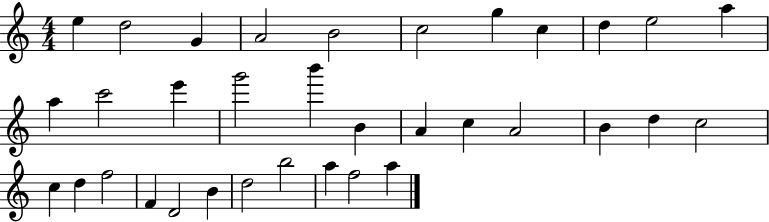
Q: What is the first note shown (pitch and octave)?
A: E5